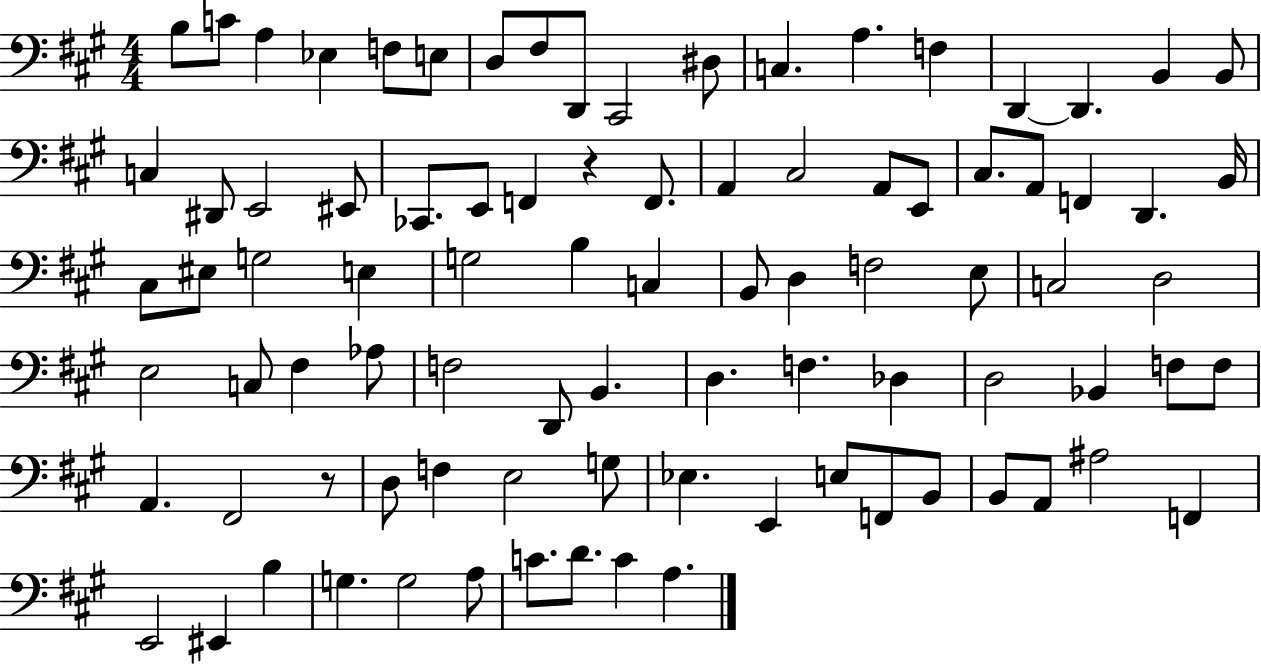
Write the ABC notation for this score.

X:1
T:
M:4/4
L:1/8
K:A clef=bass
B, =C A,2 _E,2 =F, =E, | D, F, D,, C,,4 ^D, | =C,3 A,3 =F,2 | D,,2- D,,3 B,,2 B,, |
=C,2 ^D,, E,,4 ^E,, | _C,,3/2 E,, =F,,2 z2 =F,,3/2 | A,,2 C,4 A,, E,, | C,3/2 A,, =F,,2 D,,3 B,,/2 |
C, ^E, =G,4 =E,2 | =G,4 B,2 =C,2 | B,, D,2 =F,4 E, | =C,4 D,4 |
E,4 =C, F,2 _A, | =F,4 D,, B,,3 | D,3 =F,3 _D,2 | D,4 _B,,2 =F, =F, |
A,,3 F,,4 z | D, =F,2 E,4 =G, | _E,3 =E,,2 =E, =F,, B,, | B,, A,, ^A,4 =F,,2 |
E,,4 ^E,,2 B,2 | =G,3 =G,4 A, | =C3/2 D3/2 =C2 A,3 |]